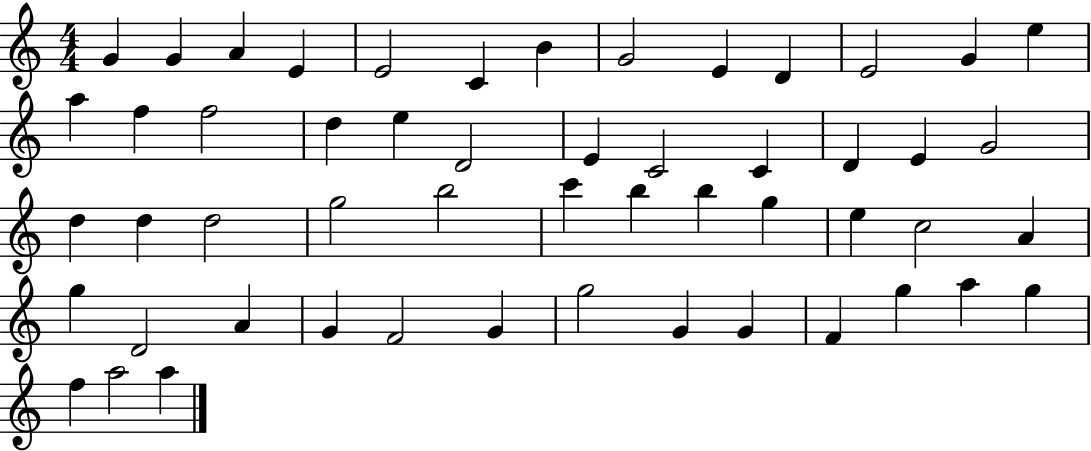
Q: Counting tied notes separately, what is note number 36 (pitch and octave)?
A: C5